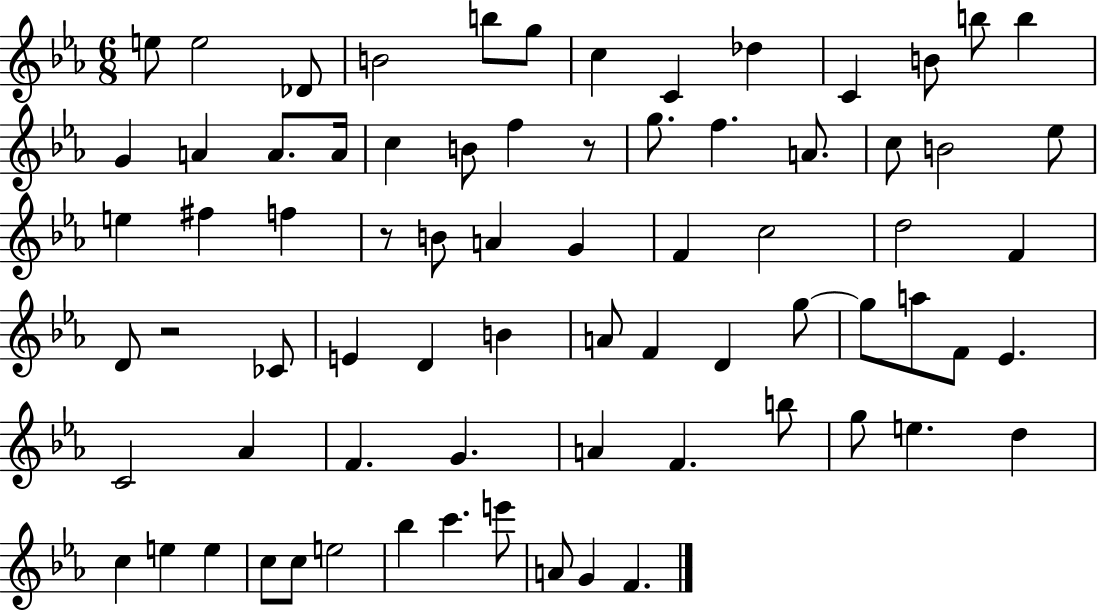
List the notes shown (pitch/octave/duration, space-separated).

E5/e E5/h Db4/e B4/h B5/e G5/e C5/q C4/q Db5/q C4/q B4/e B5/e B5/q G4/q A4/q A4/e. A4/s C5/q B4/e F5/q R/e G5/e. F5/q. A4/e. C5/e B4/h Eb5/e E5/q F#5/q F5/q R/e B4/e A4/q G4/q F4/q C5/h D5/h F4/q D4/e R/h Cb4/e E4/q D4/q B4/q A4/e F4/q D4/q G5/e G5/e A5/e F4/e Eb4/q. C4/h Ab4/q F4/q. G4/q. A4/q F4/q. B5/e G5/e E5/q. D5/q C5/q E5/q E5/q C5/e C5/e E5/h Bb5/q C6/q. E6/e A4/e G4/q F4/q.